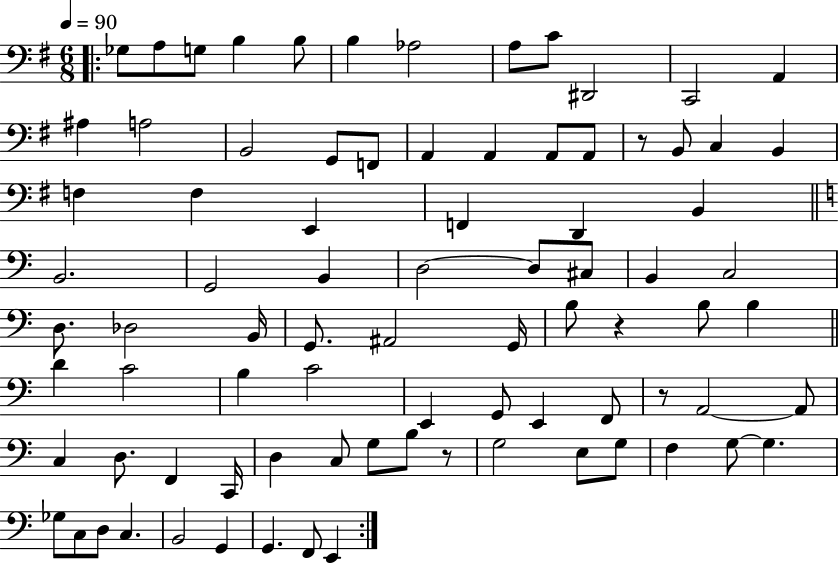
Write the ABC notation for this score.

X:1
T:
M:6/8
L:1/8
Q:1/4=90
K:G clef=bass
|: _G, A, =G, B,2 B, | B,2 _A,4 | A, C ^D,,4 | C,,4 A,,2 |
^A,2 =A,4 | B,,4 G,, =F,, | A,,2 A,,2 A,, A,, | z B,, C,2 B,,2 |
=F,2 =F,2 E,,2 | =F,,2 D,,2 B,,2 ||
K:C clef=bass
B,,6 | G,,4 B,,2 | D,4- D, ^C, | B,,2 C,4 |
D,3/2 _D,4 B,,/2 | G,,3/2 ^A,,4 G,,/2 | B, z2 B, B,2 ||
K:C clef=bass
D2 C4 | B,2 C4 | E,,2 G,, E,,2 F,, | z A,,4- A,, |
C,2 D,3/2 F,,2 C,,/2 | D,2 C, G, B, z | G,4 E, G, | F,2 G,- G,3 |
_G, C, D, C,3 | B,,4 G,,2 | G,,3 F,, E,,2 :|